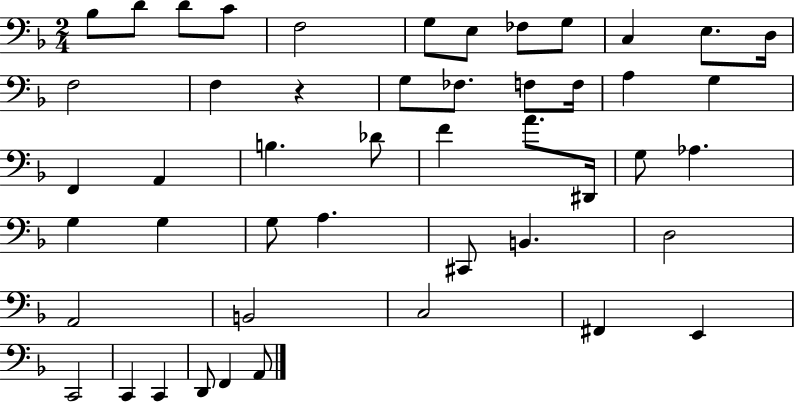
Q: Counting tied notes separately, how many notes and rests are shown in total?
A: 48